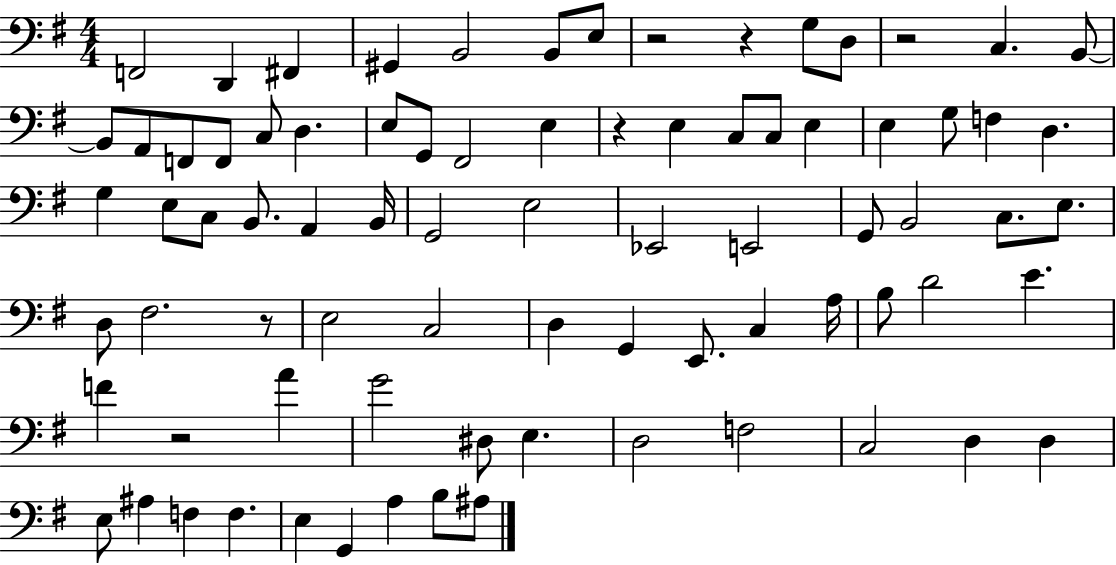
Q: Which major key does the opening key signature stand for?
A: G major